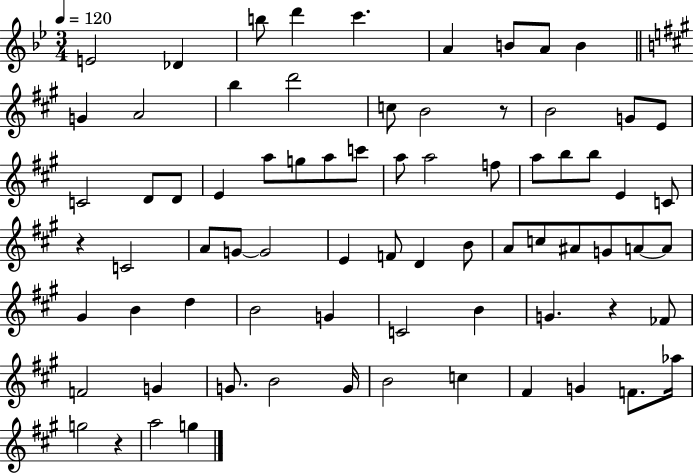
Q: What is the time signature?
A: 3/4